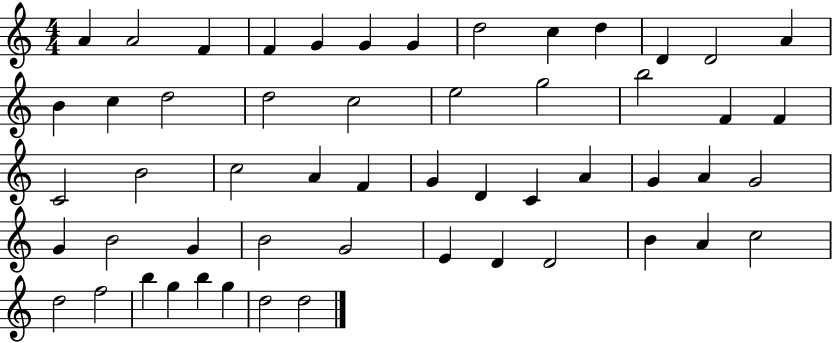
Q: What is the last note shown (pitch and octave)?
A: D5